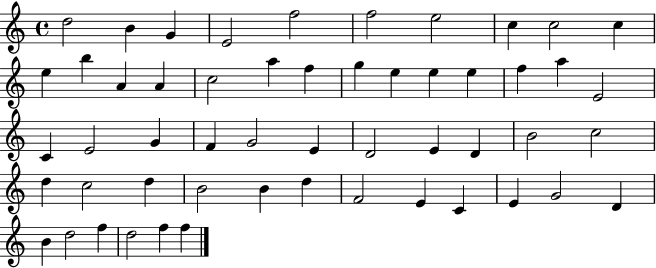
{
  \clef treble
  \time 4/4
  \defaultTimeSignature
  \key c \major
  d''2 b'4 g'4 | e'2 f''2 | f''2 e''2 | c''4 c''2 c''4 | \break e''4 b''4 a'4 a'4 | c''2 a''4 f''4 | g''4 e''4 e''4 e''4 | f''4 a''4 e'2 | \break c'4 e'2 g'4 | f'4 g'2 e'4 | d'2 e'4 d'4 | b'2 c''2 | \break d''4 c''2 d''4 | b'2 b'4 d''4 | f'2 e'4 c'4 | e'4 g'2 d'4 | \break b'4 d''2 f''4 | d''2 f''4 f''4 | \bar "|."
}